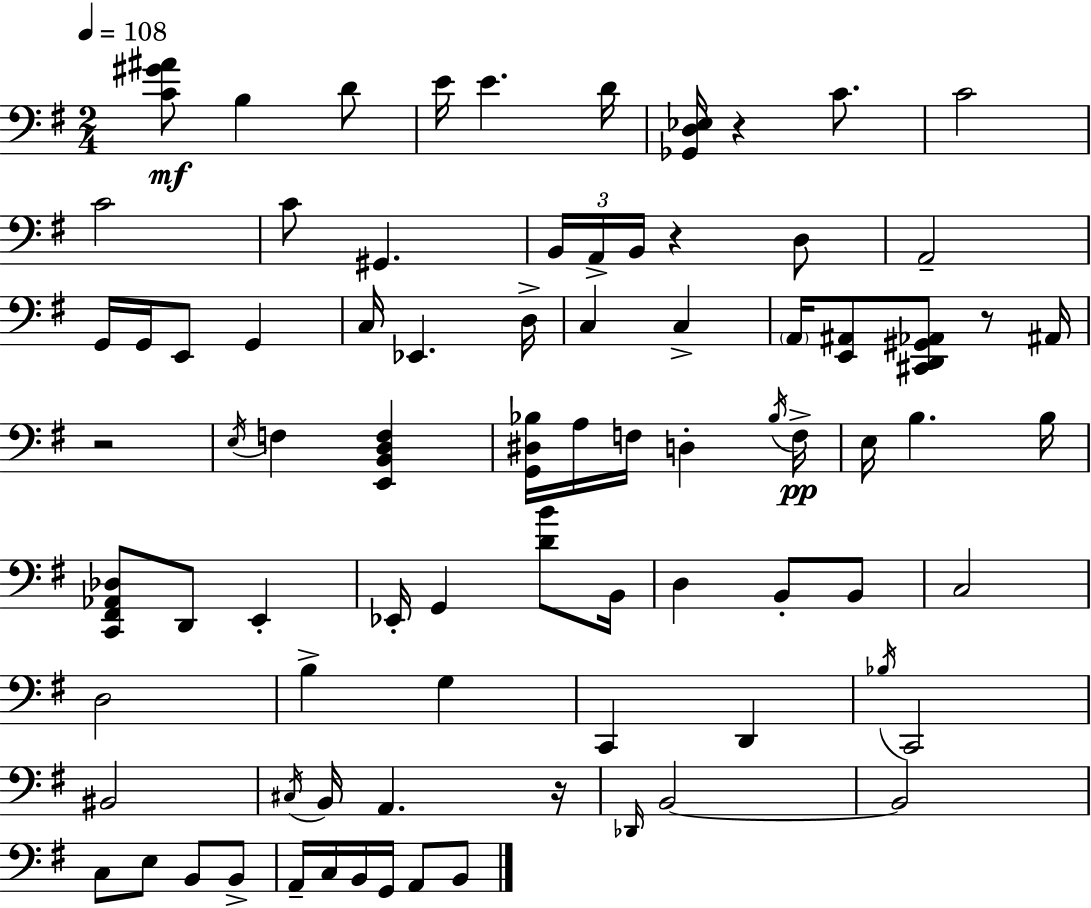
{
  \clef bass
  \numericTimeSignature
  \time 2/4
  \key g \major
  \tempo 4 = 108
  <c' gis' ais'>8\mf b4 d'8 | e'16 e'4. d'16 | <ges, d ees>16 r4 c'8. | c'2 | \break c'2 | c'8 gis,4. | \tuplet 3/2 { b,16 a,16-> b,16 } r4 d8 | a,2-- | \break g,16 g,16 e,8 g,4 | c16 ees,4. d16-> | c4 c4-> | \parenthesize a,16 <e, ais,>8 <cis, d, gis, aes,>8 r8 ais,16 | \break r2 | \acciaccatura { e16 } f4 <e, b, d f>4 | <g, dis bes>16 a16 f16 d4-. \acciaccatura { bes16 }\pp f16-> | e16 b4. b16 | \break <c, fis, aes, des>8 d,8 e,4-. | ees,16-. g,4 <d' b'>8 b,16 | d4 b,8-. b,8 | c2 | \break d2 | b4-> g4 | c,4 d,4 | \acciaccatura { bes16 } c,2 | \break bis,2 | \acciaccatura { cis16 } b,16 a,4. r16 | \grace { des,16 } b,2~ | b,2 | \break c8 e8 b,8 b,8-> | a,16-- c16 b,16 g,16 a,8 b,8 | \bar "|."
}